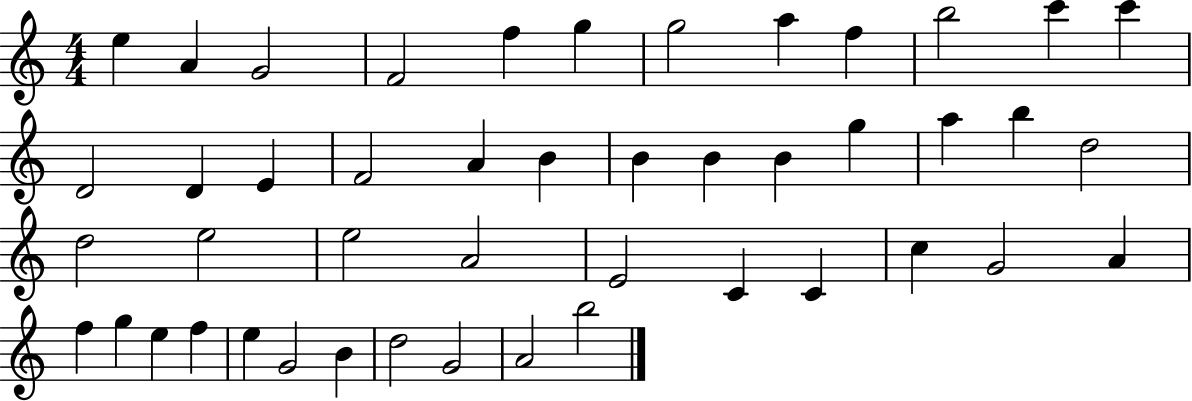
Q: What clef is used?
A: treble